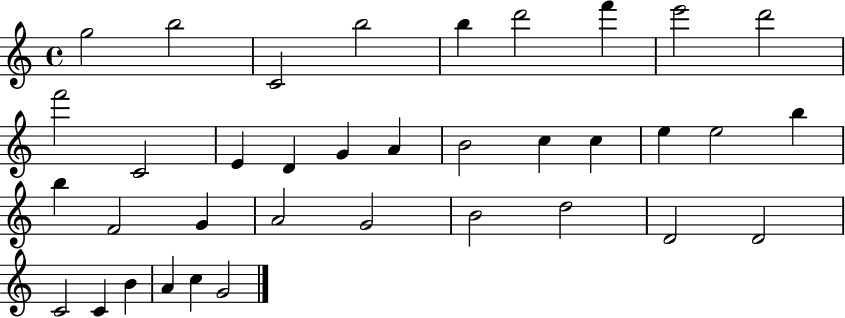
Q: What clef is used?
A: treble